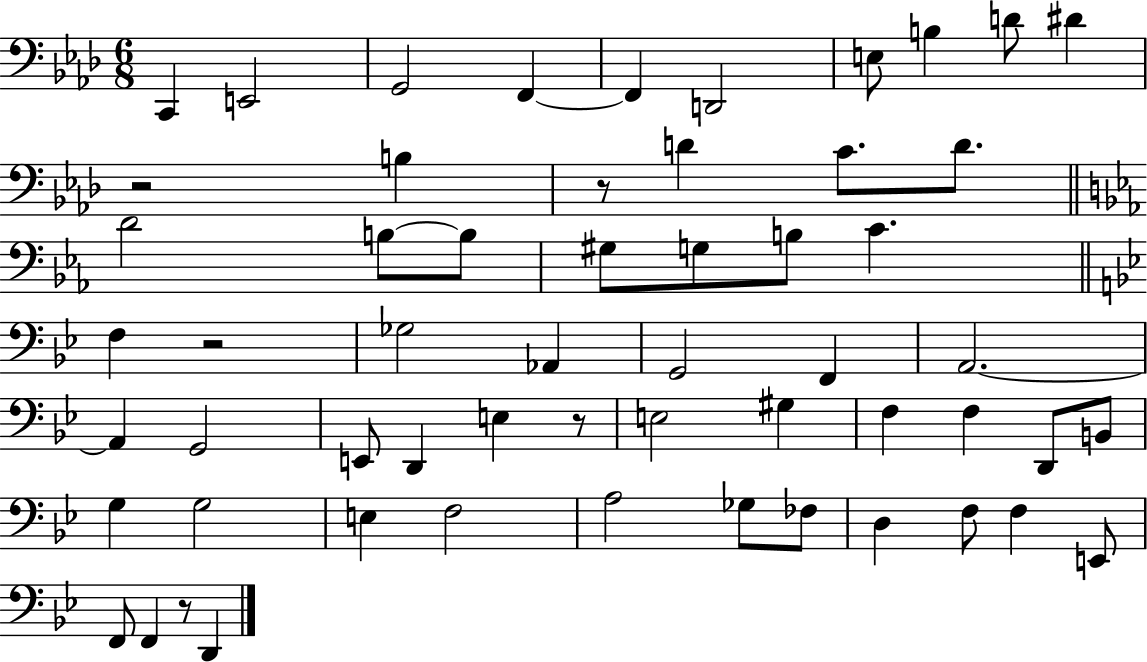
C2/q E2/h G2/h F2/q F2/q D2/h E3/e B3/q D4/e D#4/q R/h B3/q R/e D4/q C4/e. D4/e. D4/h B3/e B3/e G#3/e G3/e B3/e C4/q. F3/q R/h Gb3/h Ab2/q G2/h F2/q A2/h. A2/q G2/h E2/e D2/q E3/q R/e E3/h G#3/q F3/q F3/q D2/e B2/e G3/q G3/h E3/q F3/h A3/h Gb3/e Fb3/e D3/q F3/e F3/q E2/e F2/e F2/q R/e D2/q